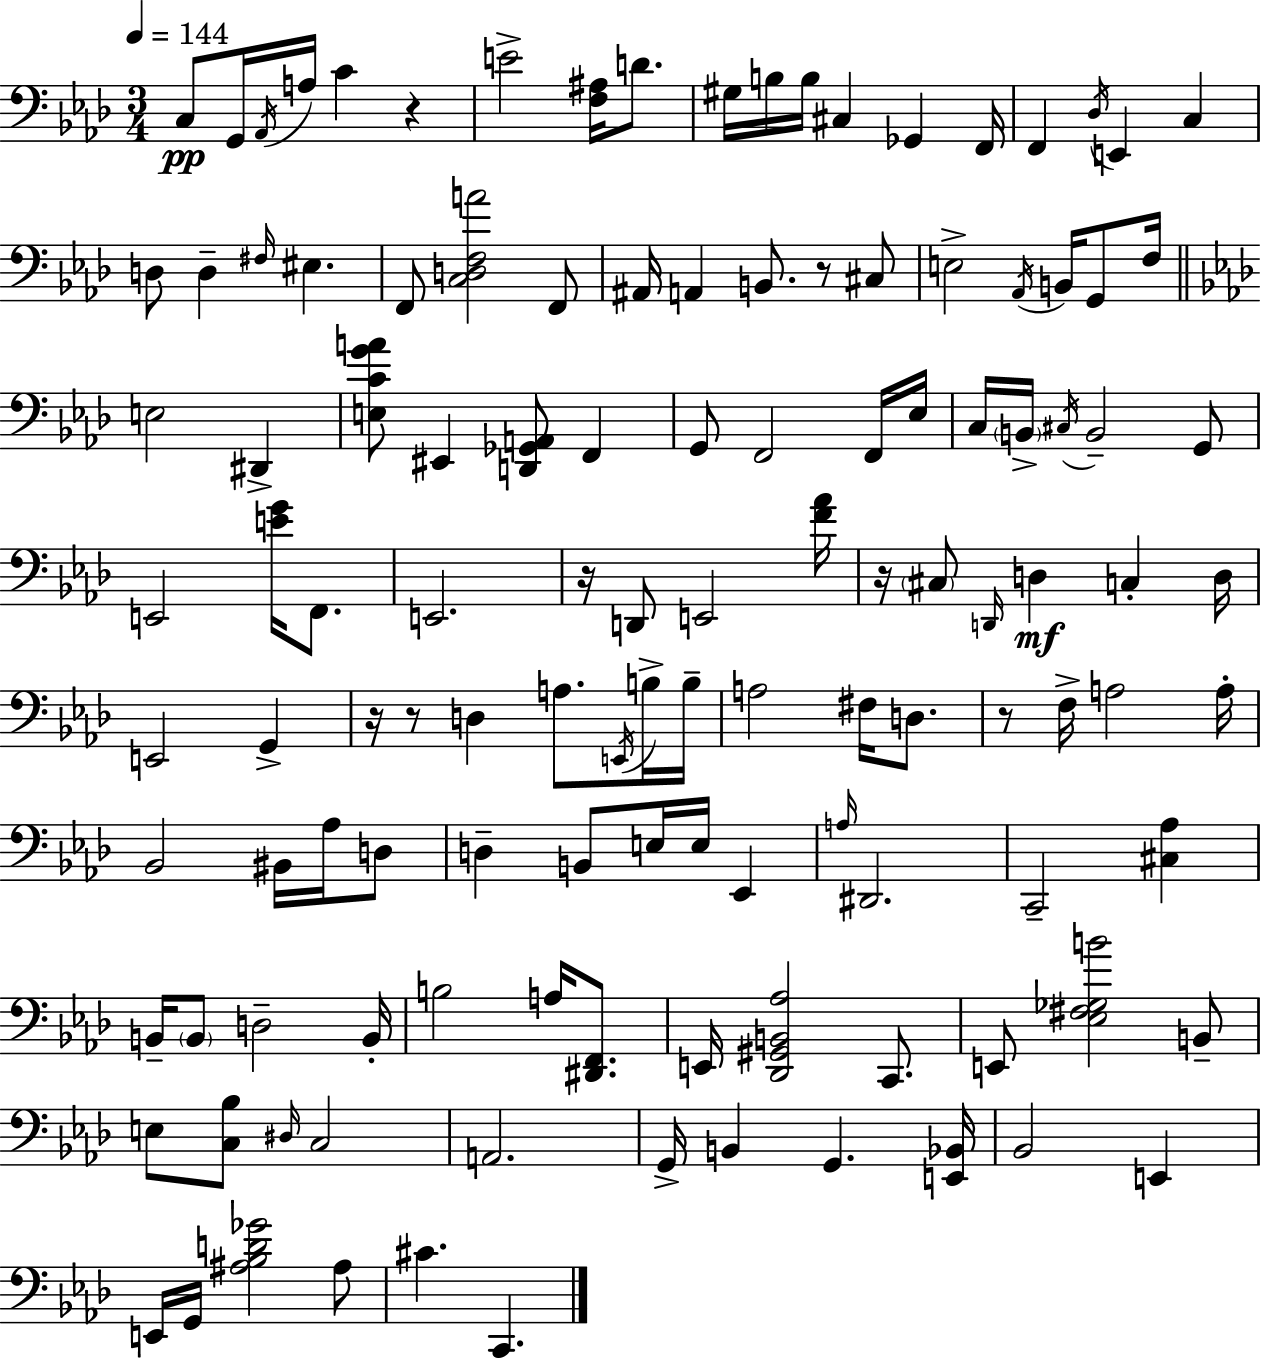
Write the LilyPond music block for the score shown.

{
  \clef bass
  \numericTimeSignature
  \time 3/4
  \key aes \major
  \tempo 4 = 144
  c8\pp g,16 \acciaccatura { aes,16 } a16 c'4 r4 | e'2-> <f ais>16 d'8. | gis16 b16 b16 cis4 ges,4 f,16 | f,4 \acciaccatura { des16 } e,4 c4 | \break d8 d4-- \grace { fis16 } eis4. | f,8 <c d f a'>2 f,8 | ais,16 a,4 b,8. r8 cis8 | e2-> \acciaccatura { aes,16 } b,16 g,8 f16 | \break \bar "||" \break \key f \minor e2 dis,4-> | <e c' g' a'>8 eis,4 <d, ges, a,>8 f,4 | g,8 f,2 f,16 ees16 | c16 \parenthesize b,16-> \acciaccatura { cis16 } b,2-- g,8 | \break e,2 <e' g'>16 f,8. | e,2. | r16 d,8 e,2 <f' aes'>16 | r16 \parenthesize cis8 \grace { d,16 } d4\mf c4-. d16 | \break e,2 g,4-> | r16 r8 d4 a8. \acciaccatura { e,16 } b16-> b16-- | a2 fis16 d8. | r8 f16-> a2 a16-. | \break bes,2 bis,16 aes16 d8 | d4-- b,8 e16 e16 ees,4 | \grace { a16 } dis,2. | c,2-- <cis aes>4 | \break b,16-- \parenthesize b,8 d2-- b,16-. | b2 a16 <dis, f,>8. | e,16 <des, gis, b, aes>2 c,8. | e,8 <ees fis ges b'>2 b,8-- | \break e8 <c bes>8 \grace { dis16 } c2 | a,2. | g,16-> b,4 g,4. <e, bes,>16 | bes,2 e,4 | \break e,16 g,16 <ais bes d' ges'>2 ais8 | cis'4. c,4. | \bar "|."
}